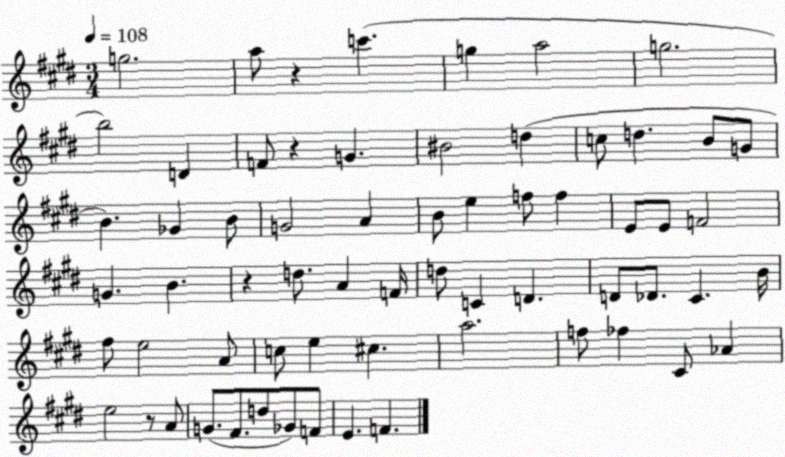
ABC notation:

X:1
T:
M:3/4
L:1/8
Q:1/4=108
K:E
=g6 | a z2 (=c'3 | =g2 a4 | =g6 |
b4) =D2 | =F z2 =G3 | ^B4 (=d2 | =c =d3 B =G |
B3) _G2 B | =G4 A2 | B e2 =f =f2 | E E =F4 |
=G3 B3 | z2 =d3/2 A2 =F/2 | =d =C2 =D3 | =D _D3/2 C3 B/2 |
f e4 A | =c e2 ^c3 | a6 | =f _f2 C _A2 |
e4 z A | (=G3/2 F3/2 =d _G) =F | E3 =F3 |]